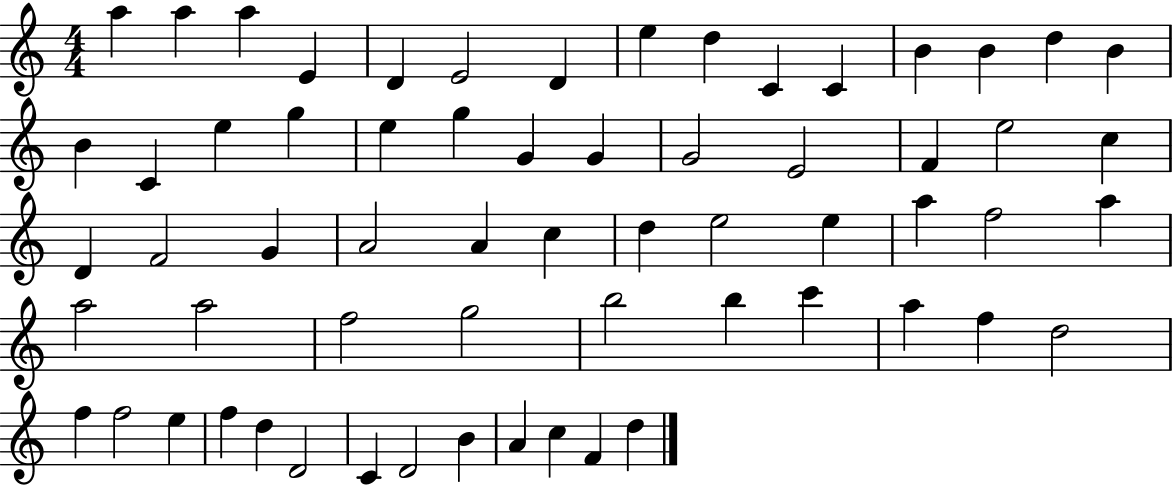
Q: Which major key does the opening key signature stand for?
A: C major